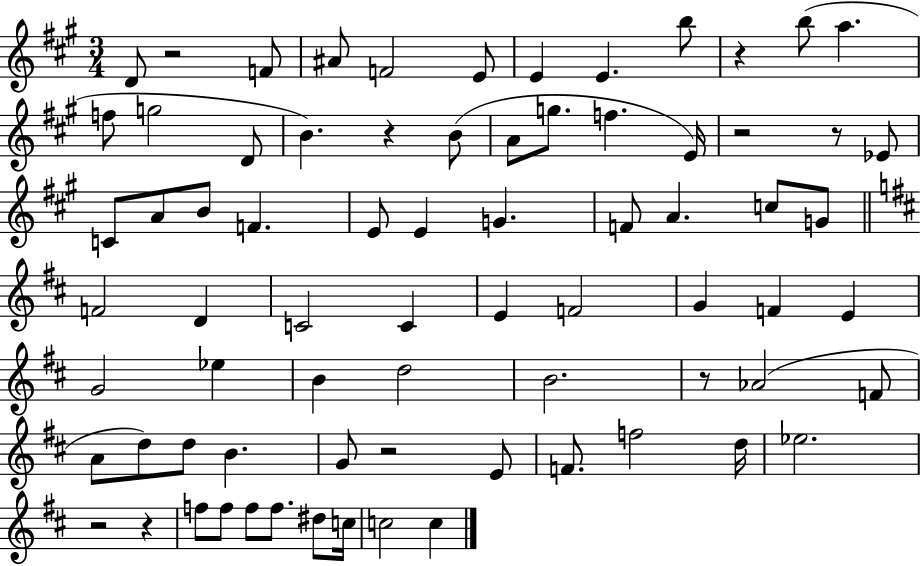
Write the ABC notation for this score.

X:1
T:
M:3/4
L:1/8
K:A
D z4 =F | ^A =F4 E | E2 E3 b | z2 (b a3 |
=f =g4 D | B3) z2 (B | A =g3/2 =f3 E/2) | z4 z _E |
=C A B =F3 | E E2 =G3 | =F A3 =c =G ||
K:Bm
=F4 D2 | =C4 =C2 | E2 =F4 | G2 =F2 E2 |
G4 _e2 | B2 d4 | B6 | z (_A4 =F |
A d) d B3 | G z4 E | =F3/2 =f4 d/2 | _e6 |
z4 z2 | =f =f =f =f3/2 ^d =c/2 | =c4 =c2 |]